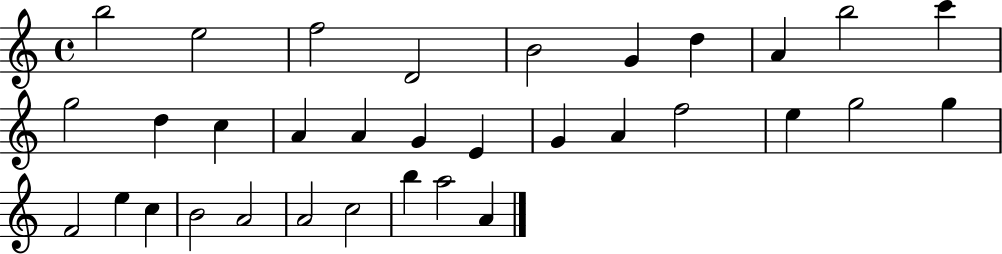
{
  \clef treble
  \time 4/4
  \defaultTimeSignature
  \key c \major
  b''2 e''2 | f''2 d'2 | b'2 g'4 d''4 | a'4 b''2 c'''4 | \break g''2 d''4 c''4 | a'4 a'4 g'4 e'4 | g'4 a'4 f''2 | e''4 g''2 g''4 | \break f'2 e''4 c''4 | b'2 a'2 | a'2 c''2 | b''4 a''2 a'4 | \break \bar "|."
}